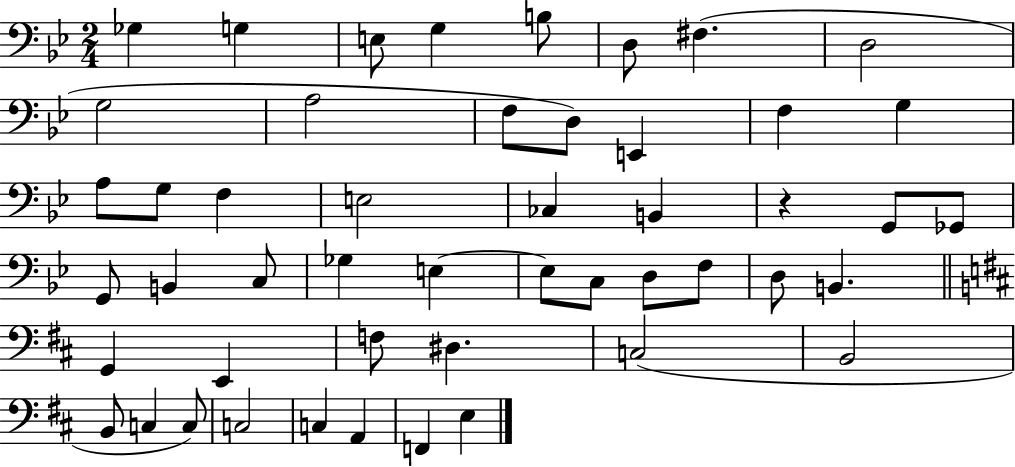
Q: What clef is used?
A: bass